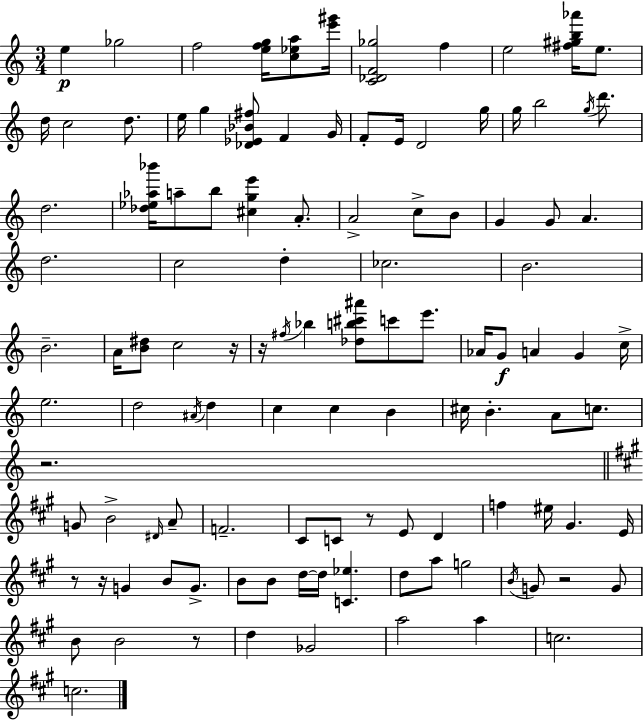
E5/q Gb5/h F5/h [E5,F5,G5]/s [C5,Eb5,A5]/e [E6,G#6]/s [C4,Db4,F4,Gb5]/h F5/q E5/h [F#5,G#5,B5,Ab6]/s E5/e. D5/s C5/h D5/e. E5/s G5/q [Db4,Eb4,Bb4,F#5]/e F4/q G4/s F4/e E4/s D4/h G5/s G5/s B5/h {G5/s} D6/e. D5/h. [Db5,Eb5,Ab5,Bb6]/s A5/e B5/e [C#5,G5,E6]/q A4/e. A4/h C5/e B4/e G4/q G4/e A4/q. D5/h. C5/h D5/q Cb5/h. B4/h. B4/h. A4/s [B4,D#5]/e C5/h R/s R/s {F#5/s} Bb5/q [Db5,B5,C#6,A#6]/e C6/e E6/e. Ab4/s G4/e A4/q G4/q C5/s E5/h. D5/h {A#4/s} D5/q C5/q C5/q B4/q C#5/s B4/q. A4/e C5/e. R/h. G4/e B4/h {D#4/s} A4/e F4/h. C#4/e C4/e R/e E4/e D4/q F5/q E#5/s G#4/q. E4/s R/e R/s G4/q B4/e G4/e. B4/e B4/e D5/s D5/s [C4,Eb5]/q. D5/e A5/e G5/h {B4/s} G4/e R/h G4/e B4/e B4/h R/e D5/q Gb4/h A5/h A5/q C5/h. C5/h.